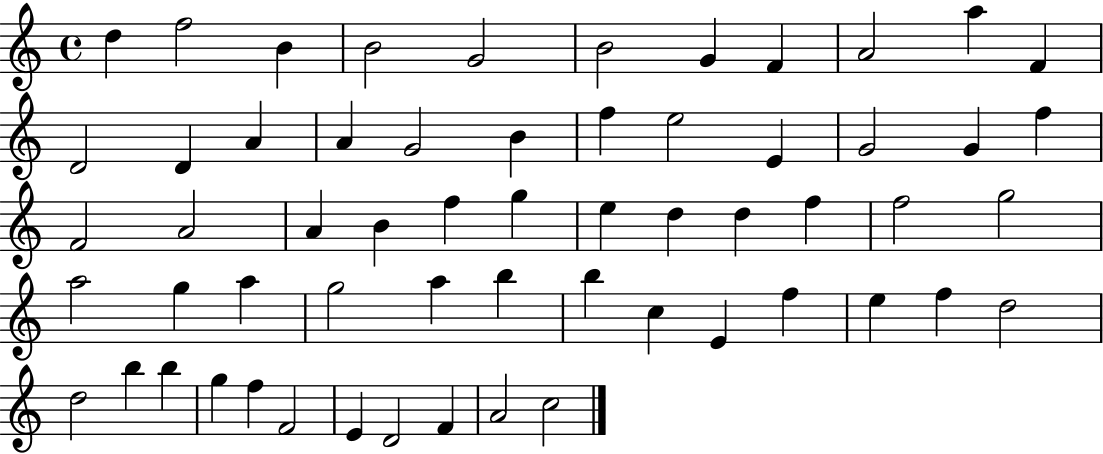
D5/q F5/h B4/q B4/h G4/h B4/h G4/q F4/q A4/h A5/q F4/q D4/h D4/q A4/q A4/q G4/h B4/q F5/q E5/h E4/q G4/h G4/q F5/q F4/h A4/h A4/q B4/q F5/q G5/q E5/q D5/q D5/q F5/q F5/h G5/h A5/h G5/q A5/q G5/h A5/q B5/q B5/q C5/q E4/q F5/q E5/q F5/q D5/h D5/h B5/q B5/q G5/q F5/q F4/h E4/q D4/h F4/q A4/h C5/h